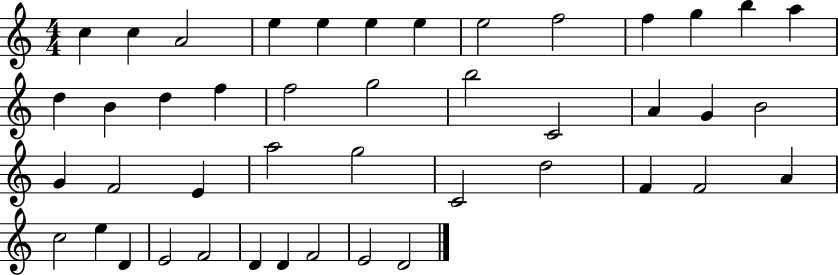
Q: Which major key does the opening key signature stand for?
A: C major